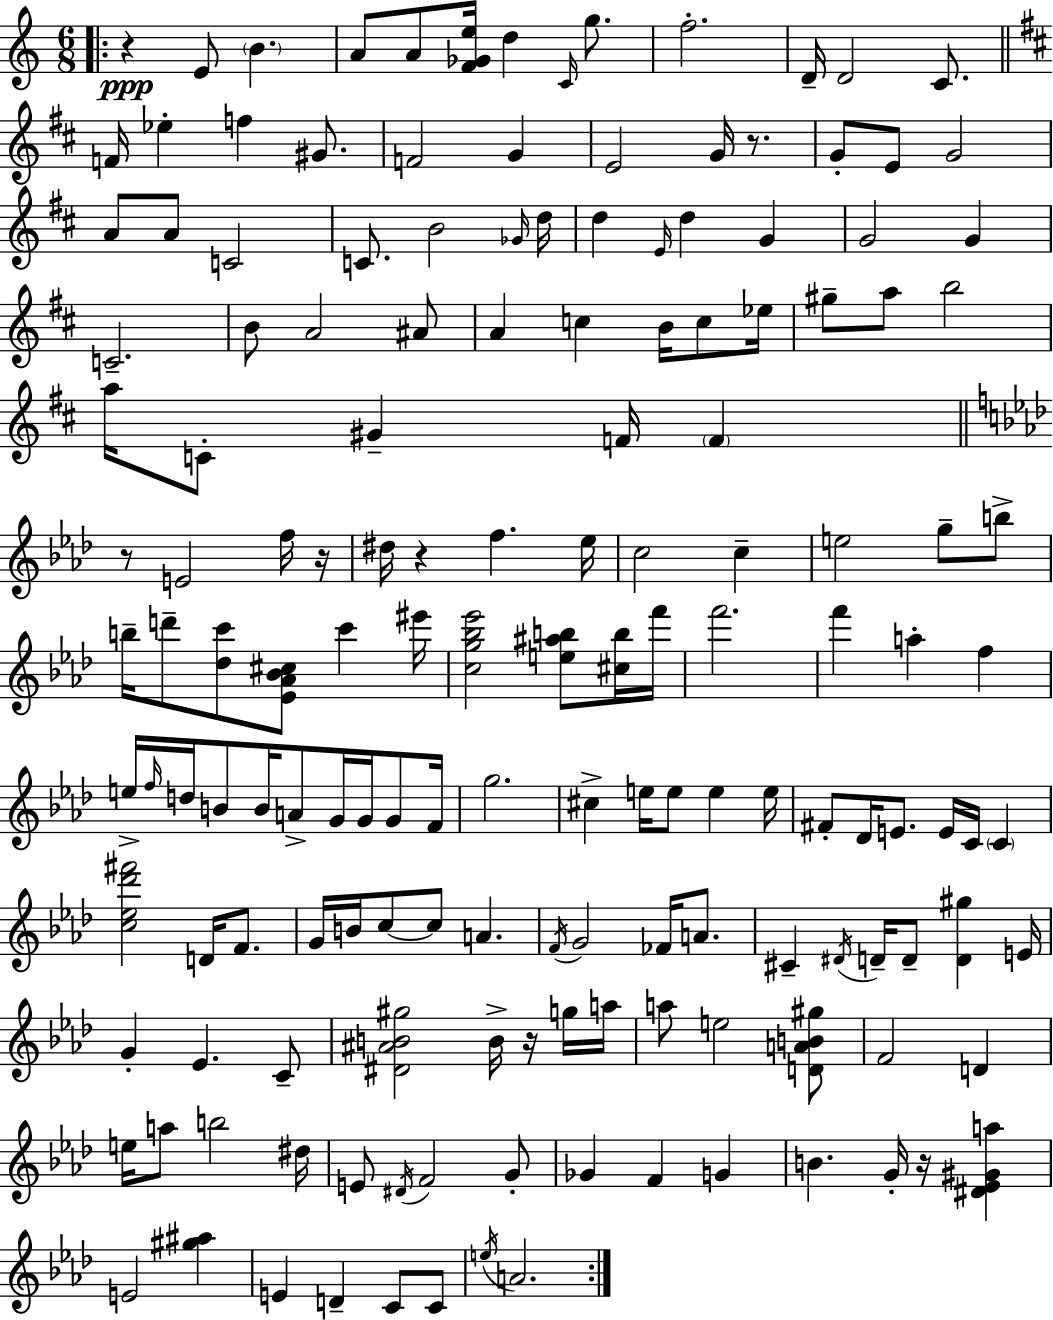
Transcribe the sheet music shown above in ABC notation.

X:1
T:
M:6/8
L:1/8
K:Am
|: !ppp!z2 E B3 | A A [F_Ge]/2 d2 {C/2} =g3/2 | .f6 | !tenuto!D/2 D4 C3/2 ||
K:Bm
=F/2 ._e2 =f2 ^G3/2 | =F4 G2 | E4 G/2 z3/2 | .G E G4 |
A A =C4 | =C3/2 B4 {_G/2} d/2 | d2 {E/2} d2 G2 | G4 G2 |
!tenuto!=C6 | B A4 ^A | A2 =c2 B/2 =c _e/2 | !tenuto!^g a b4 |
a/2 .=C !tenuto!^G2 =F/2 =F2 ||
K:Fm
z =E4 f/2 z/2 | ^d/2 z2 f3 e/2 | c4 !tenuto!c2 | =e4 !tenuto!g !accent!=b |
!tenuto!=b/2 !tenuto!=d' [_dc'] [EA_B^c] =c'2 ^e'/2 | [cgbe']4 [=e^a=b] [^c=b]/2 f'/2 | f'6 | f'2 .=a2 f2 |
!accent!=e/2 {f/2} =d/2 =B =B/2 !accent!=A G/2 G/2 G F/2 | g6 | !accent!^c2 =e/2 =e =e2 =e/2 | .^F D/2 =E3/2 =E/2 C/2 C2 |
[ced'^f']4 =D/2 =F3/2 | G/2 =B/2 c- c =A3 | {/F/2} G4 _F/2 =A3/2 | !tenuto!^C2 {/^D/2} !tenuto!=D/2 !tenuto!=D [=D^g]2 =E/2 |
.G2 E3 !tenuto!C | [^D^A=B^g]4 !accent!=B/2 z/2 =g/2 =a/2 | =a =e4 [=D=A=B^g] | F4 =D2 |
=e/2 =a =b4 ^d/2 | =E {/^D/2} F4 .G | _G2 F2 =G2 | =B3 .G/2 z/2 [^DE^G=a]2 |
=E4 [^g^a]2 | =E2 !tenuto!=D2 C C | {/=e/2} =A6 :|